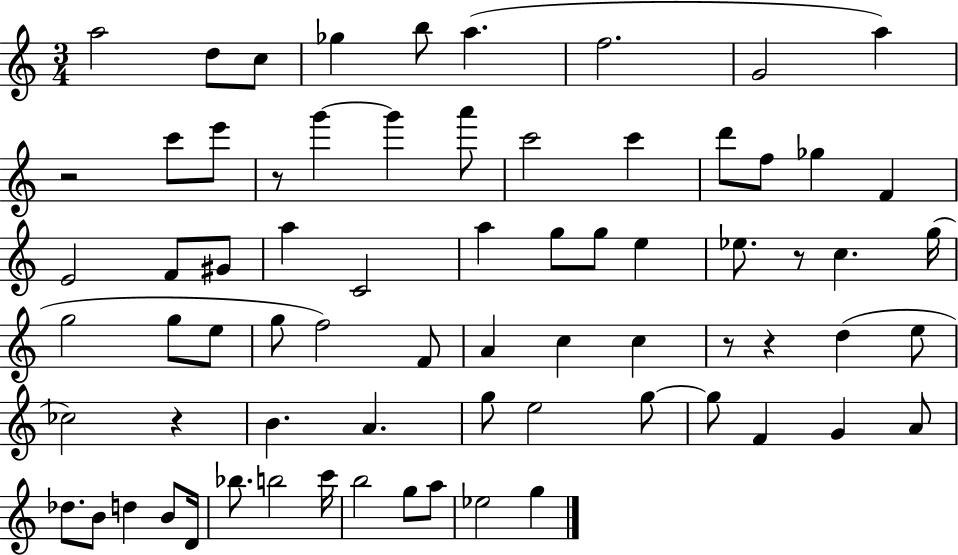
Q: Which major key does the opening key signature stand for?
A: C major